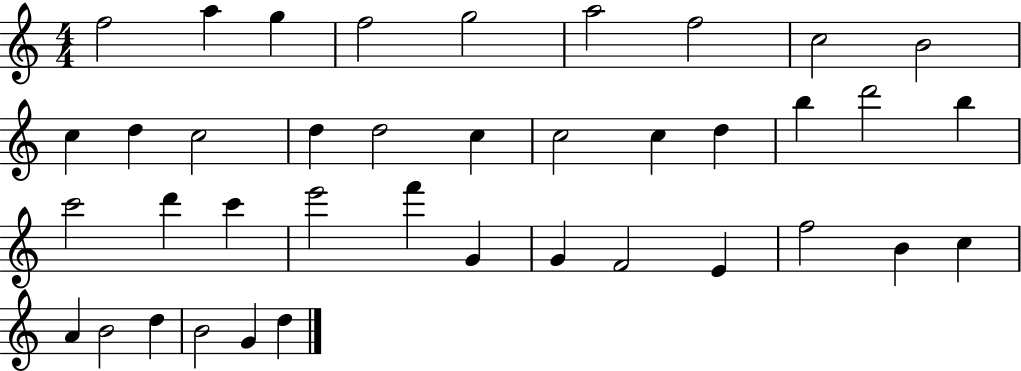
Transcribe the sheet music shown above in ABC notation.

X:1
T:
M:4/4
L:1/8
K:C
f4 a2 g2 | f4 g4 | a4 f4 | c4 B4 |
c2 d2 c4 | d2 d4 c2 | c4 c2 d2 | b2 d'4 b2 |
c'4 d'2 c'2 | e'4 f'2 G2 | G2 F4 E2 | f4 B2 c2 |
A2 B4 d2 | B4 G2 d2 |]